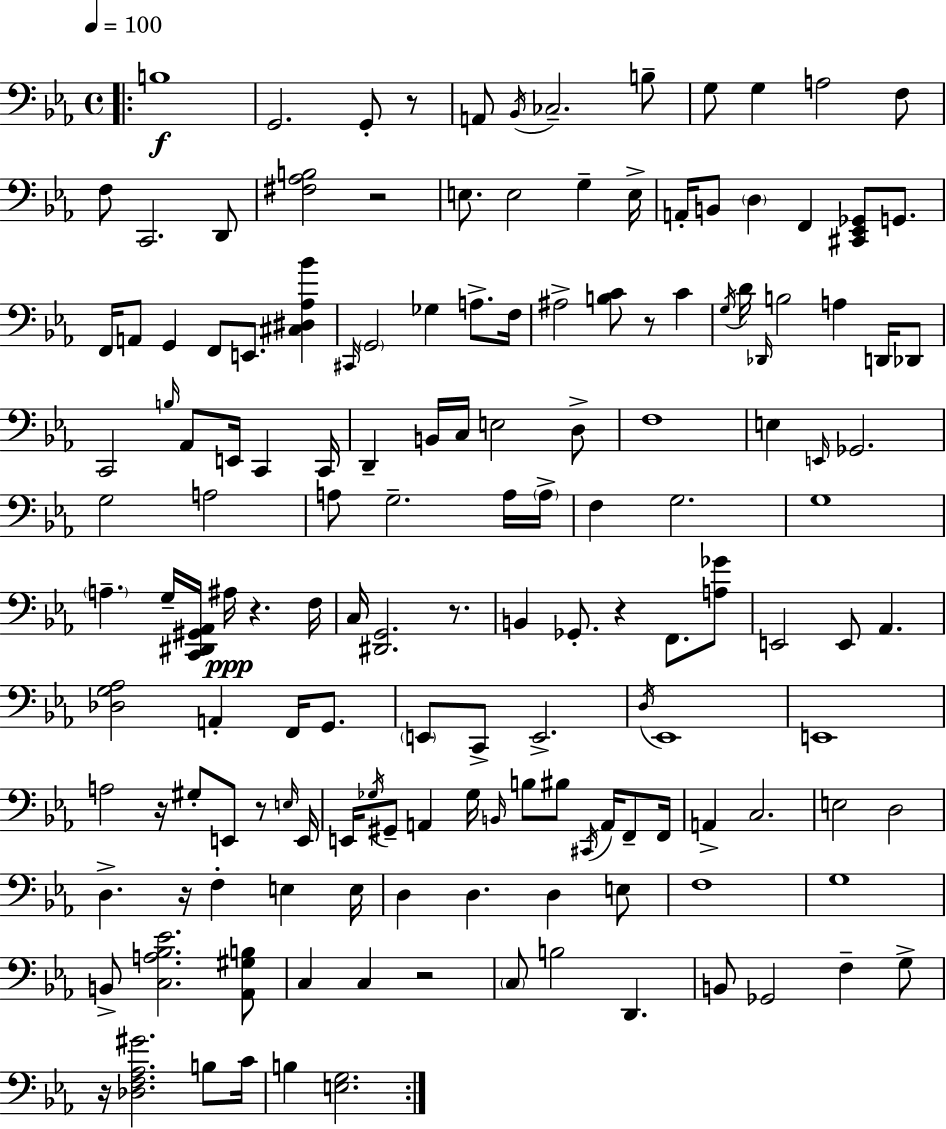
X:1
T:
M:C
L:1/8
Q:1/4=100
K:Eb clef=bass
|: !f!=B,8 | G,,6 .G,, z | =A,, {/B,,/2} !tenuto!_C,6 !tenuto!=B, | G, G,2 =A,4 F, |
F, C,,6 D,, | [^F,A,=B,]4 z4 | =E,3/2 =E,4 !tenuto!G,2 !accent!=E,/2 | .=A,,/2 =B,, D,2 F,,2 [^C,,E,,_G,,] =G,,3/2 |
F,,/2 =A,, G,,2 F,, =E,,3/2 [^C,^D,_A,B]2 | {^C,,/2} G,,4 _G,2 !accent!=A,3/2 F,/2 | !accent!^A,4 [=B,C] z C2 | {/G,/2} D/2 {_D,,/2} =B,4 =A,2 =D,,/2 _D,, |
C,,4 {=B,/2} A,, =E,,/2 C,,2 C,,/2 | !tenuto!D,,2 =B,,/2 C,/2 =E,4 !accent!D, | F,8 | =E,2 {=E,,/2} _G,,6 |
G,4 =A,4 | =A, !tenuto!G,6 =A,/2 !accent!=A,/2 | F,2 G,6 | G,8 |
!tenuto!=A,3 !tenuto!G,/2 [C,,^D,,^G,,_A,,]/2 !ppp!^A,/2 z3 F,/2 | C,/2 [^D,,G,,]6 z3/2 | =B,,2 ._G,,3/2 z2 F,,3/2 [=A,_G] | =E,,4 =E,, A,,3 |
[_D,G,A,]4 .=A,,2 F,,/2 G,,3/2 | =E,, !accent!C,, !accent!=E,,6 | {/D,/2} E,,8 | =E,,8 |
=A,4 z/2 .^G, =E,, z {=E,/2} =E,,/2 | =E,,/2 {/_G,/2} !tenuto!^G,, =A,,2 _G,/2 {=B,,/2} =B, ^B, {/^C,,/2} =A,,/2 !tenuto!F,, F,,/2 | !accent!=A,,2 C,6 | =E,4 D,4 |
!accent!D,3 z/2 .F,2 =E,2 =E,/2 | D,2 D,3 D,2 =E, | F,8 | G,8 |
!accent!=B,, [C,=A,_B,E]6 [_A,,^G,=B,] | C,2 C,2 z4 | C, =B,4 D,,3 | =B,, _G,,4 !tenuto!F,2 !accent!=G, |
z/2 [_D,F,A,^G]6 =B, C/2 | =B,2 [=E,G,]6 :|